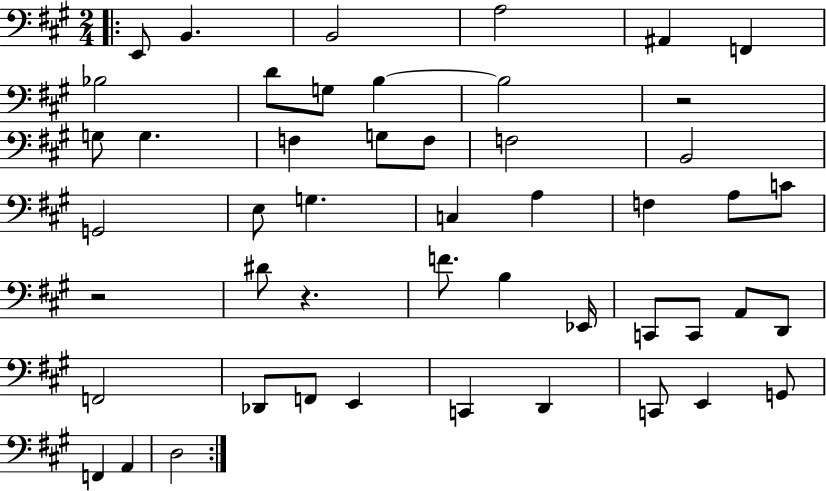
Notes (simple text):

E2/e B2/q. B2/h A3/h A#2/q F2/q Bb3/h D4/e G3/e B3/q B3/h R/h G3/e G3/q. F3/q G3/e F3/e F3/h B2/h G2/h E3/e G3/q. C3/q A3/q F3/q A3/e C4/e R/h D#4/e R/q. F4/e. B3/q Eb2/s C2/e C2/e A2/e D2/e F2/h Db2/e F2/e E2/q C2/q D2/q C2/e E2/q G2/e F2/q A2/q D3/h